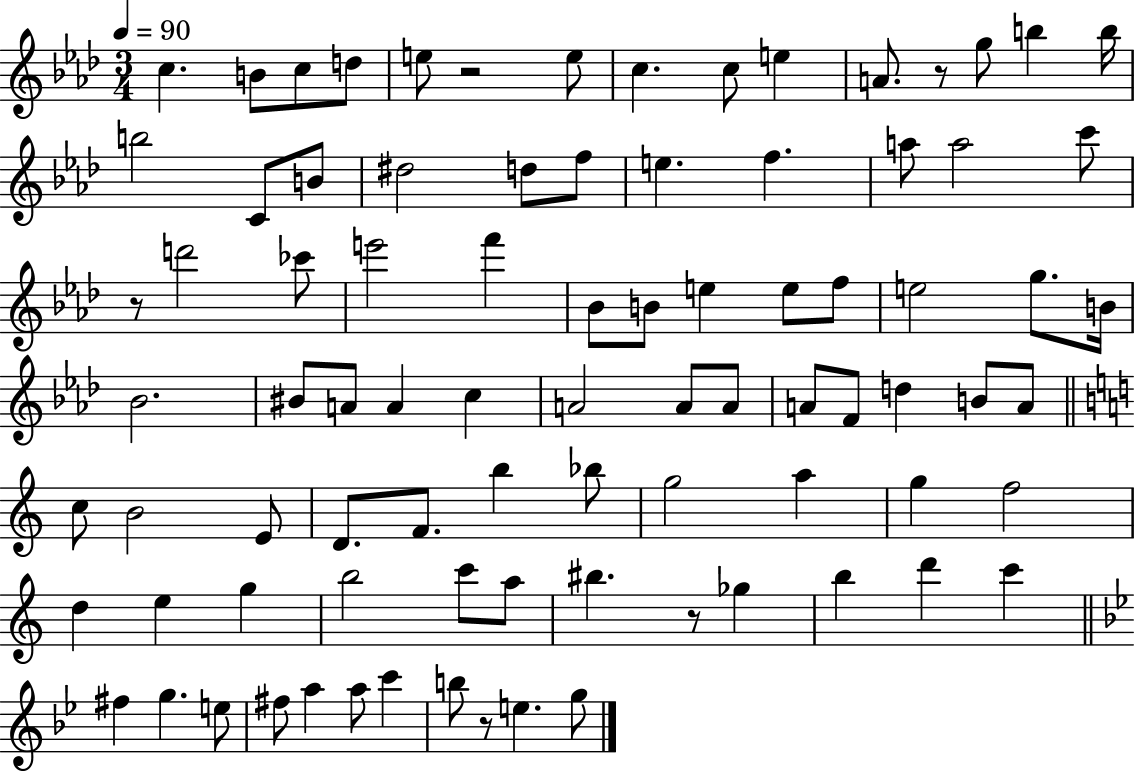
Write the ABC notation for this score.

X:1
T:
M:3/4
L:1/8
Q:1/4=90
K:Ab
c3 =B c =d | =e z4 =e | c3 c =e2 | =A3/2 z g =b2 =b/2 |
=b4 C =B | ^d4 =d f | =e3 f3 | =a =a4 c' |
z =d'4 _c' | =e'4 f'2 | B =B =e2 =e f | =e4 g3/2 =B/2 |
B6 | ^B =A =A2 c2 | =A4 =A =A | =A F =d2 =B =A ||
K:C
c B4 E | D3/2 F3/2 b2 _b | g4 a2 | g2 f4 |
d2 e2 g2 | b4 c' a | ^b3 z _g2 | b2 d'2 c'2 ||
K:Bb
^f2 g3 =e | ^f a2 a c'2 | =b z =e3 g |]